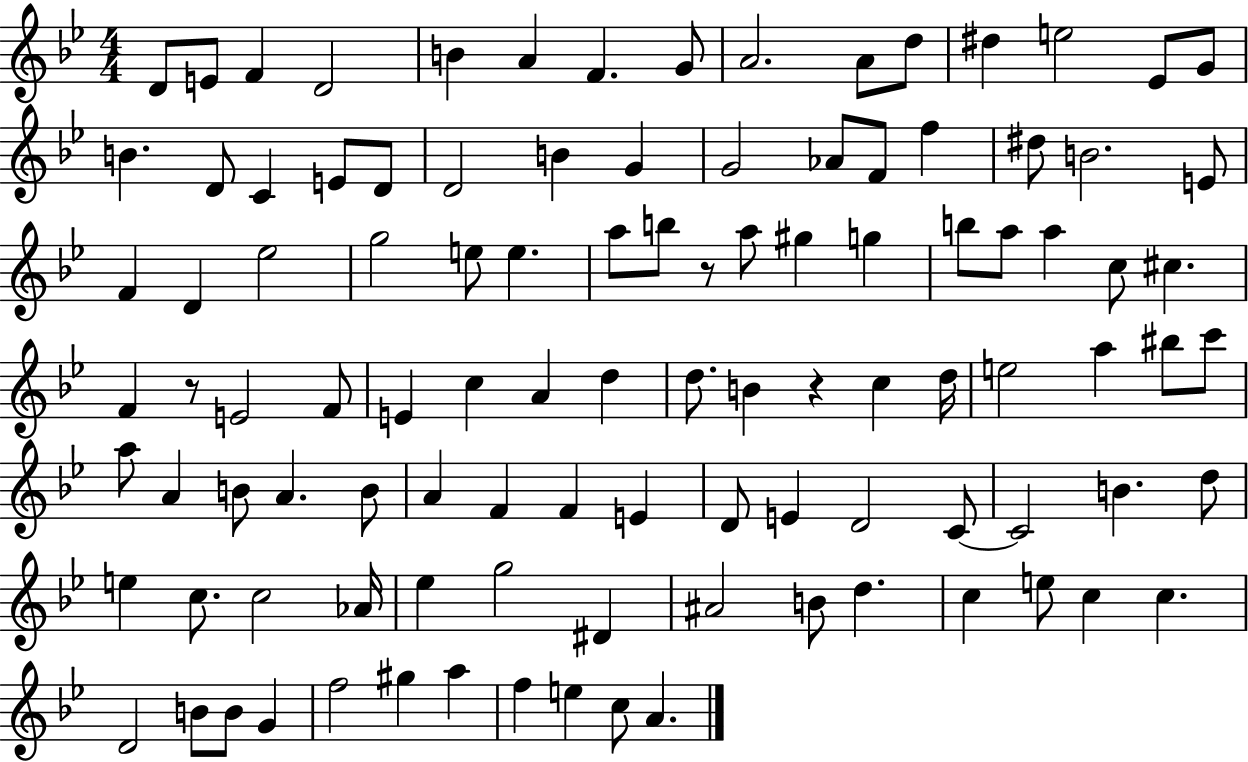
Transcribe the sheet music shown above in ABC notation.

X:1
T:
M:4/4
L:1/8
K:Bb
D =E F2 D4 | =B2 A2 F3 G | A6 A d | ^d2 =e4 _E G |
=B3 D C2 =E D | D4 =B2 G2 | G4 _A F f2 | ^d =B6 =E |
F2 D2 e4 | g4 =e =e3 | a =b z a ^g2 =g2 | =b a a2 c ^c3 |
F2 z =E4 F | =E2 c2 A2 d2 | d3/2 =B2 z2 c2 d/2 | =e4 a2 ^b c' |
a A2 =B A3 =B | A2 F2 F2 =E2 | D =E2 D4 C- | C4 =B3 d |
=e2 c3/2 c4 _A/2 | e2 g4 ^D2 | ^A4 =B d3 | c2 =e c2 c3 |
D4 =B =B G2 | f4 ^g2 a2 | f2 =e2 c A3 |]